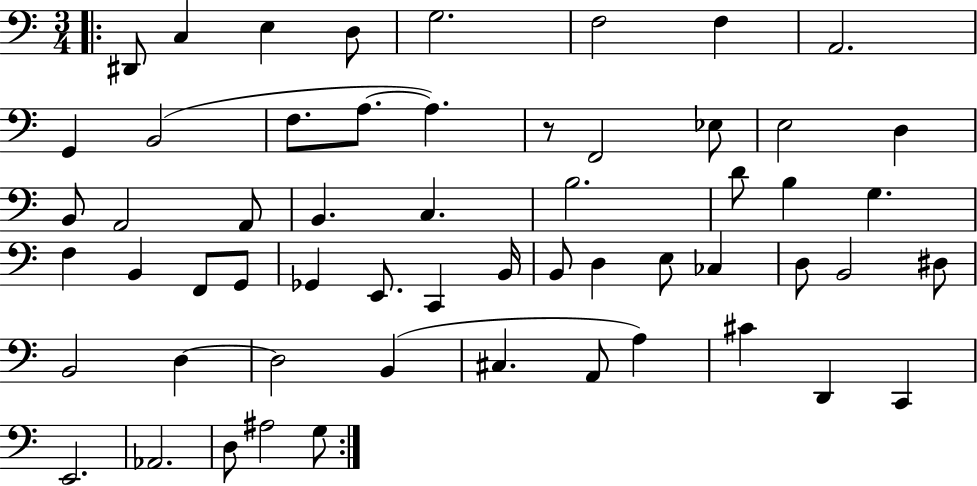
{
  \clef bass
  \numericTimeSignature
  \time 3/4
  \key c \major
  \repeat volta 2 { \bar ".|:" dis,8 c4 e4 d8 | g2. | f2 f4 | a,2. | \break g,4 b,2( | f8. a8.~ a4.) | r8 f,2 ees8 | e2 d4 | \break b,8 a,2 a,8 | b,4. c4. | b2. | d'8 b4 g4. | \break f4 b,4 f,8 g,8 | ges,4 e,8. c,4 b,16 | b,8 d4 e8 ces4 | d8 b,2 dis8 | \break b,2 d4~ | d2 b,4( | cis4. a,8 a4) | cis'4 d,4 c,4 | \break e,2. | aes,2. | d8 ais2 g8 | }
}